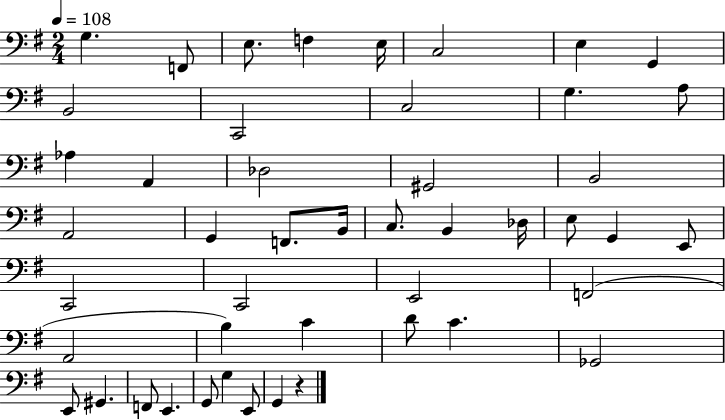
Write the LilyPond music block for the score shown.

{
  \clef bass
  \numericTimeSignature
  \time 2/4
  \key g \major
  \tempo 4 = 108
  g4. f,8 | e8. f4 e16 | c2 | e4 g,4 | \break b,2 | c,2 | c2 | g4. a8 | \break aes4 a,4 | des2 | gis,2 | b,2 | \break a,2 | g,4 f,8. b,16 | c8. b,4 des16 | e8 g,4 e,8 | \break c,2 | c,2 | e,2 | f,2( | \break a,2 | b4) c'4 | d'8 c'4. | ges,2 | \break e,8 gis,4. | f,8 e,4. | g,8 g4 e,8 | g,4 r4 | \break \bar "|."
}